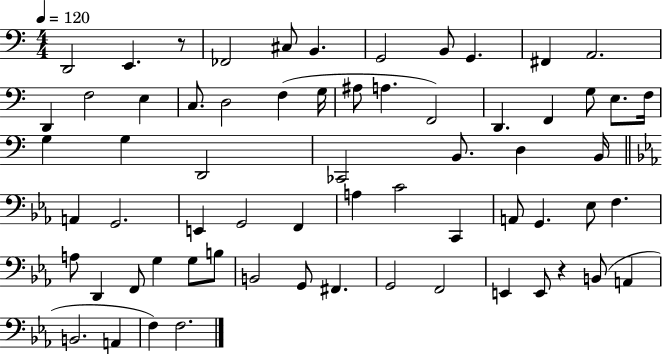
D2/h E2/q. R/e Fb2/h C#3/e B2/q. G2/h B2/e G2/q. F#2/q A2/h. D2/q F3/h E3/q C3/e. D3/h F3/q G3/s A#3/e A3/q. F2/h D2/q. F2/q G3/e E3/e. F3/s G3/q G3/q D2/h Cb2/h B2/e. D3/q B2/s A2/q G2/h. E2/q G2/h F2/q A3/q C4/h C2/q A2/e G2/q. Eb3/e F3/q. A3/e D2/q F2/e G3/q G3/e B3/e B2/h G2/e F#2/q. G2/h F2/h E2/q E2/e R/q B2/e A2/q B2/h. A2/q F3/q F3/h.